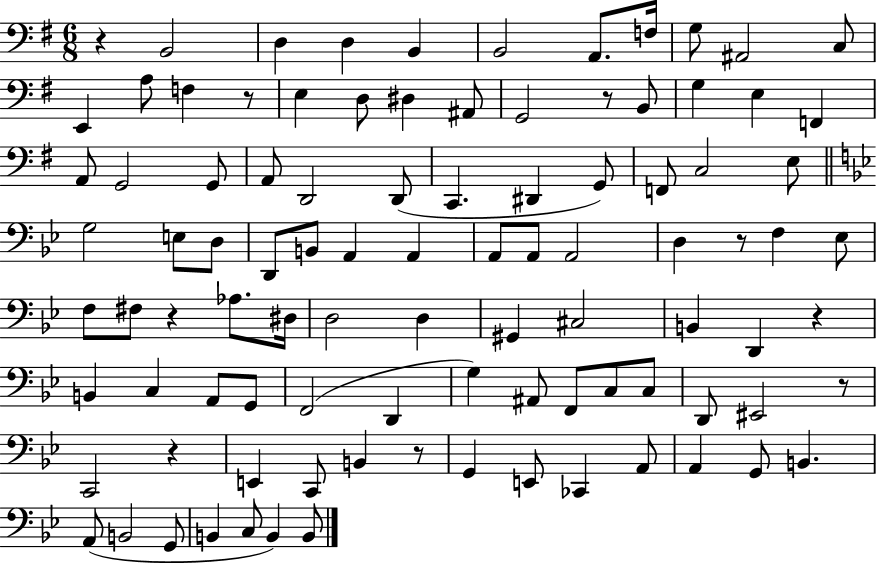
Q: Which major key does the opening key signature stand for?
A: G major